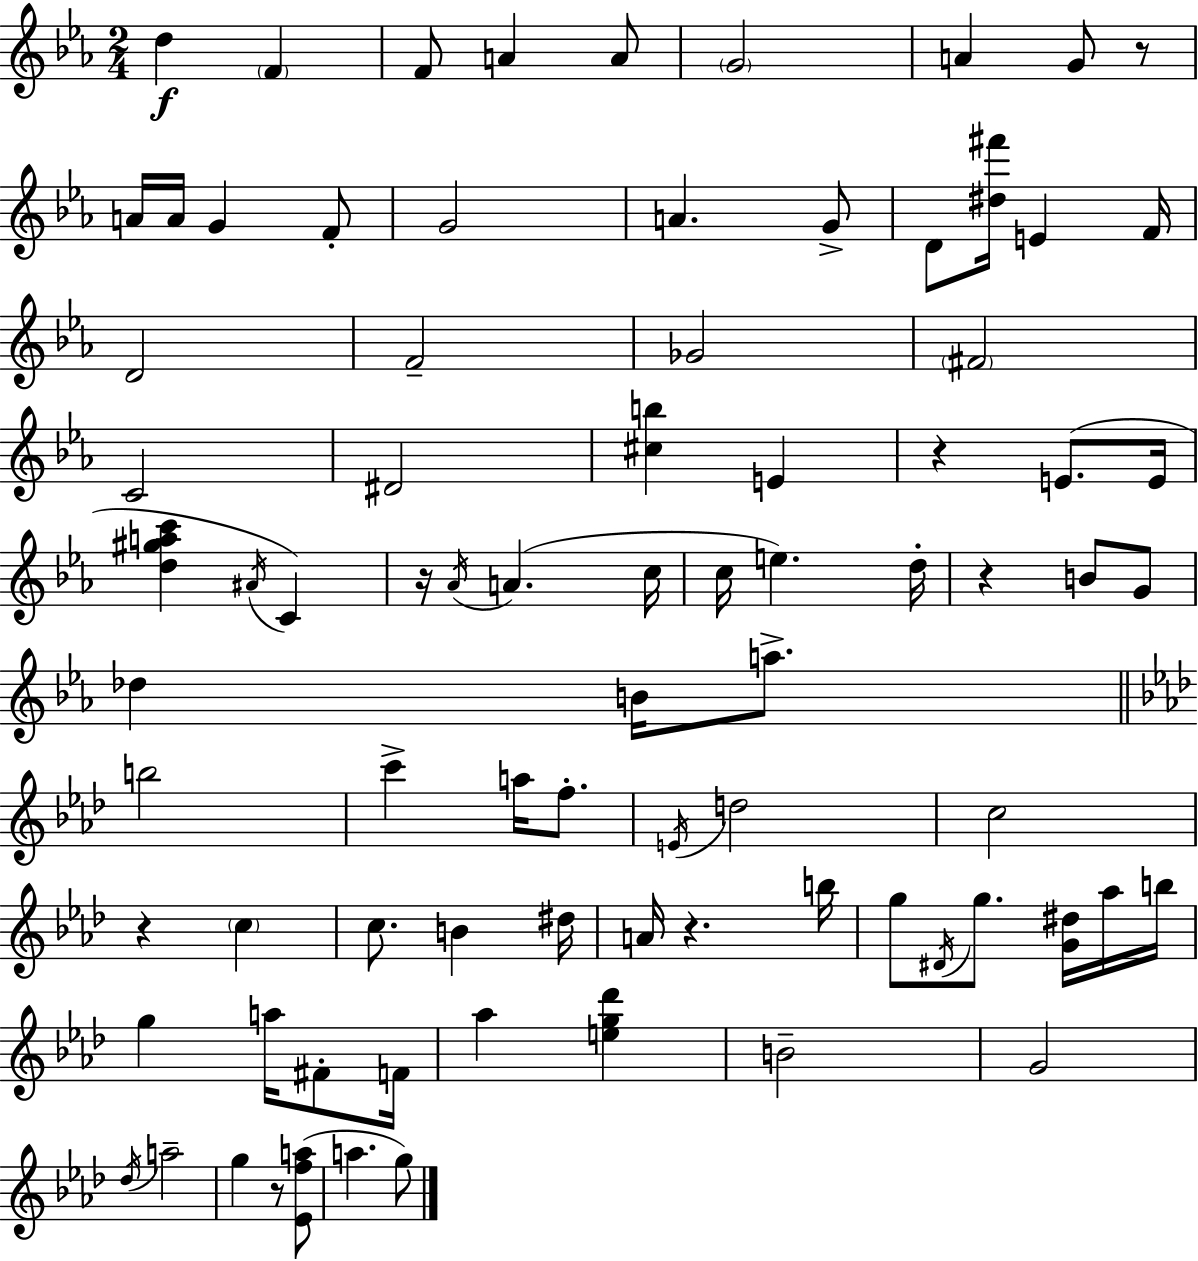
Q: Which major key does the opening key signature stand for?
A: Eb major